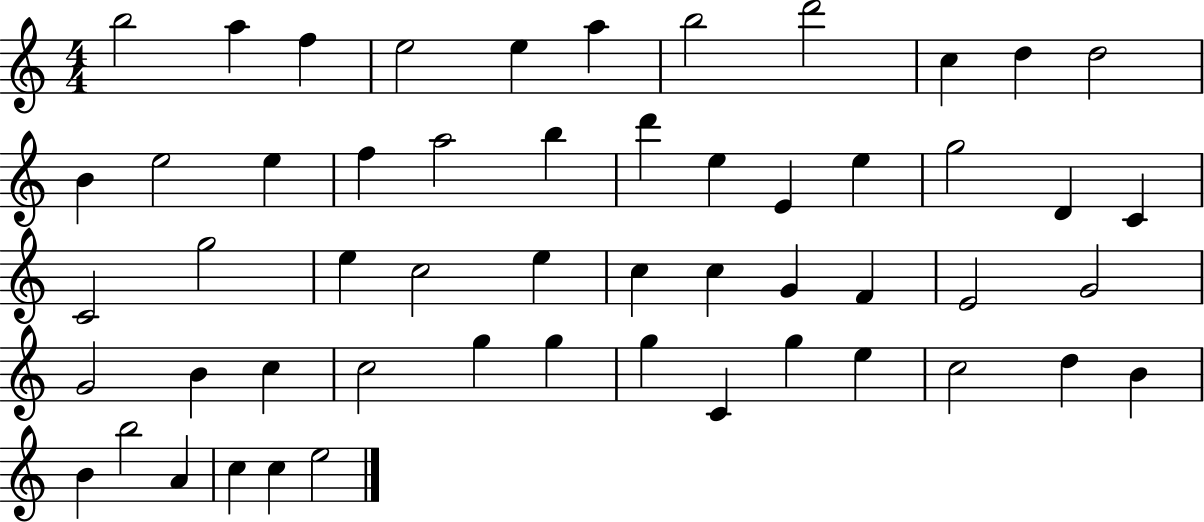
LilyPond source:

{
  \clef treble
  \numericTimeSignature
  \time 4/4
  \key c \major
  b''2 a''4 f''4 | e''2 e''4 a''4 | b''2 d'''2 | c''4 d''4 d''2 | \break b'4 e''2 e''4 | f''4 a''2 b''4 | d'''4 e''4 e'4 e''4 | g''2 d'4 c'4 | \break c'2 g''2 | e''4 c''2 e''4 | c''4 c''4 g'4 f'4 | e'2 g'2 | \break g'2 b'4 c''4 | c''2 g''4 g''4 | g''4 c'4 g''4 e''4 | c''2 d''4 b'4 | \break b'4 b''2 a'4 | c''4 c''4 e''2 | \bar "|."
}